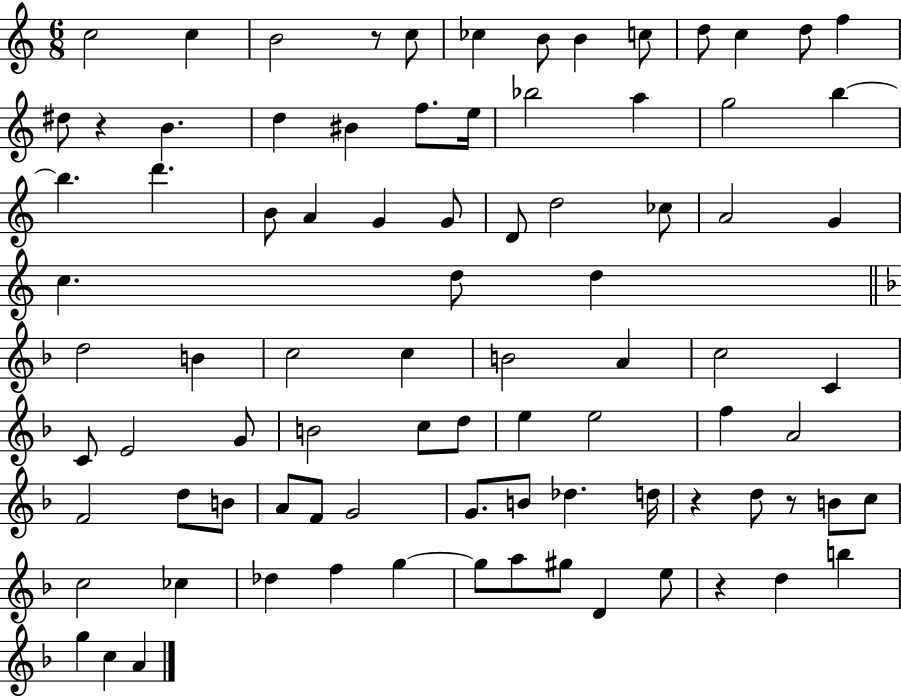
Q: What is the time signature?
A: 6/8